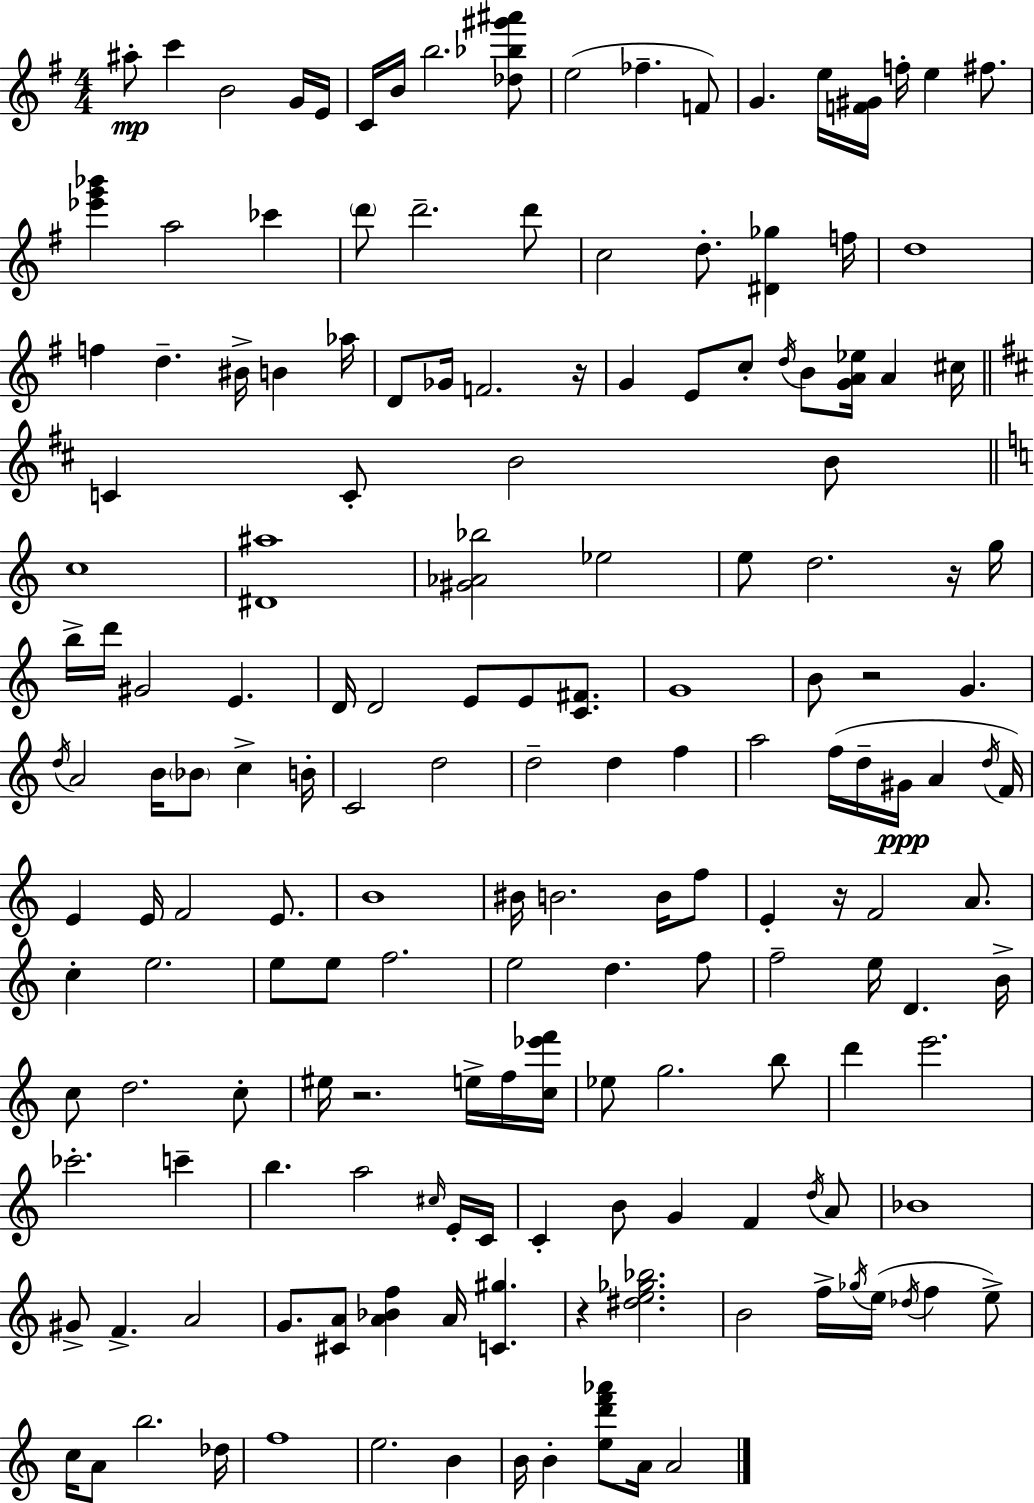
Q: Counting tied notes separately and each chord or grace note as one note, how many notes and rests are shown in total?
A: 170